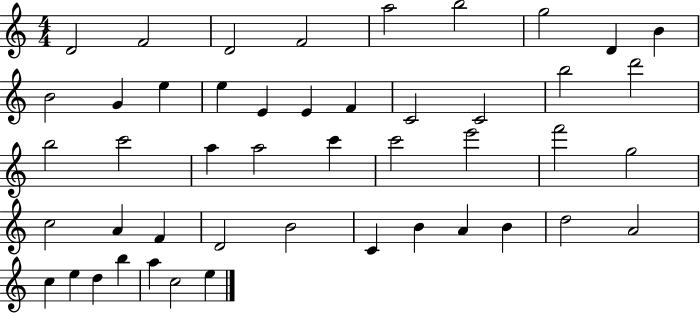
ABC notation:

X:1
T:
M:4/4
L:1/8
K:C
D4 F4 | D4 F4 | a4 b4 | g4 D2 B2 |
B4 G2 e2 | e2 E2 E2 F2 | C4 C4 | b4 d'4 |
b4 c'4 | a2 a4 c'2 | c'4 e'4 | f'4 g4 |
c4 A2 F2 | D4 B4 | C2 B2 A2 B2 | d4 A4 |
c2 e2 d2 b2 | a2 c4 e2 |]